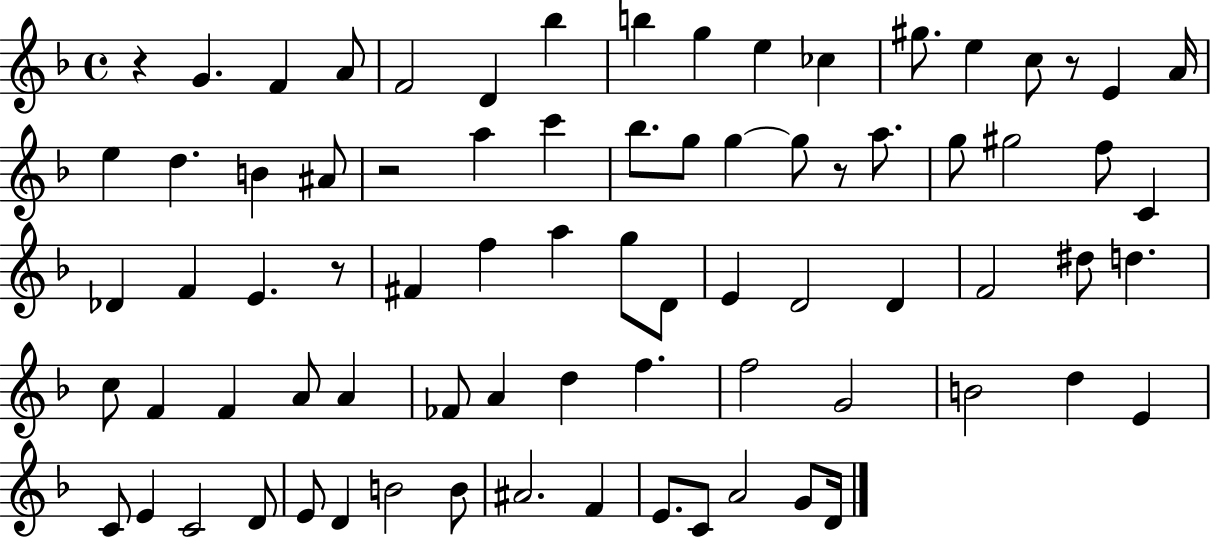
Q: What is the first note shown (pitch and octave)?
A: G4